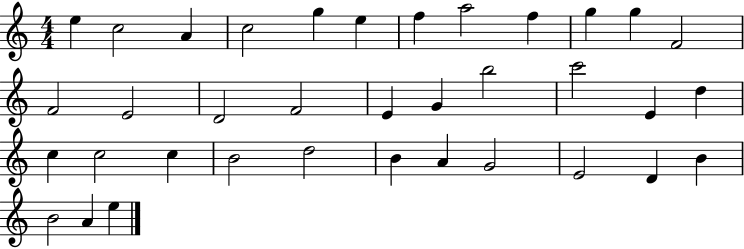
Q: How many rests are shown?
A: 0